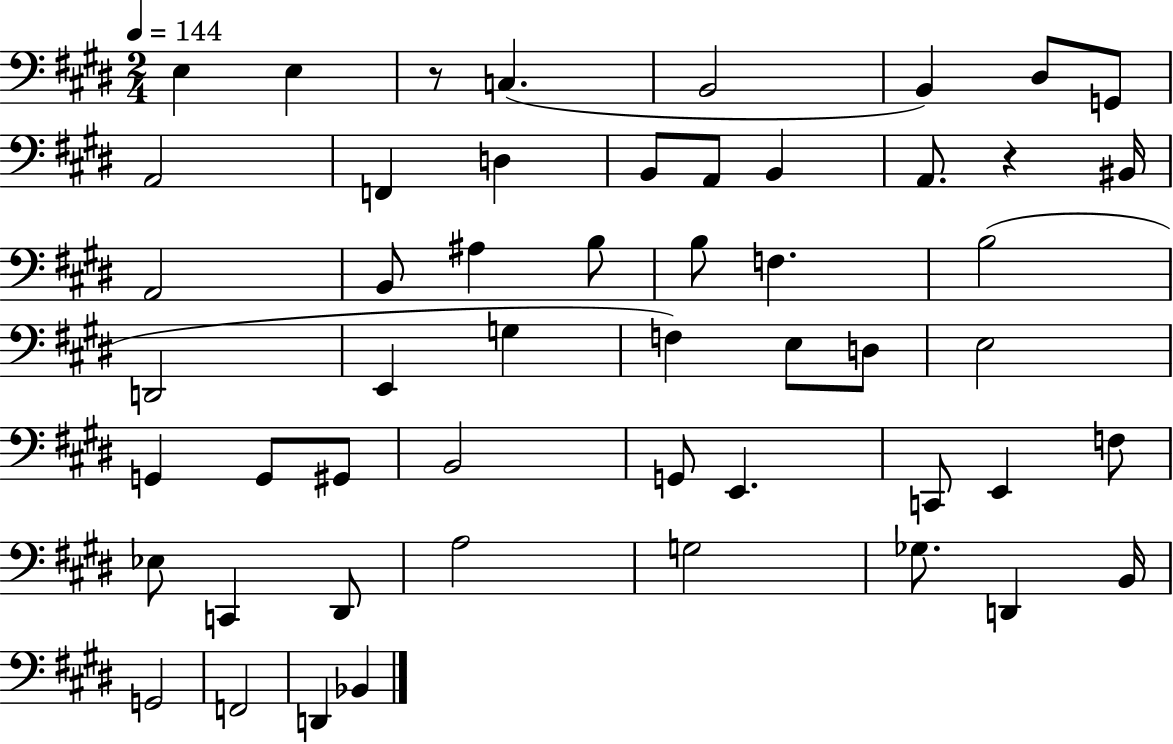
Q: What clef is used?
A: bass